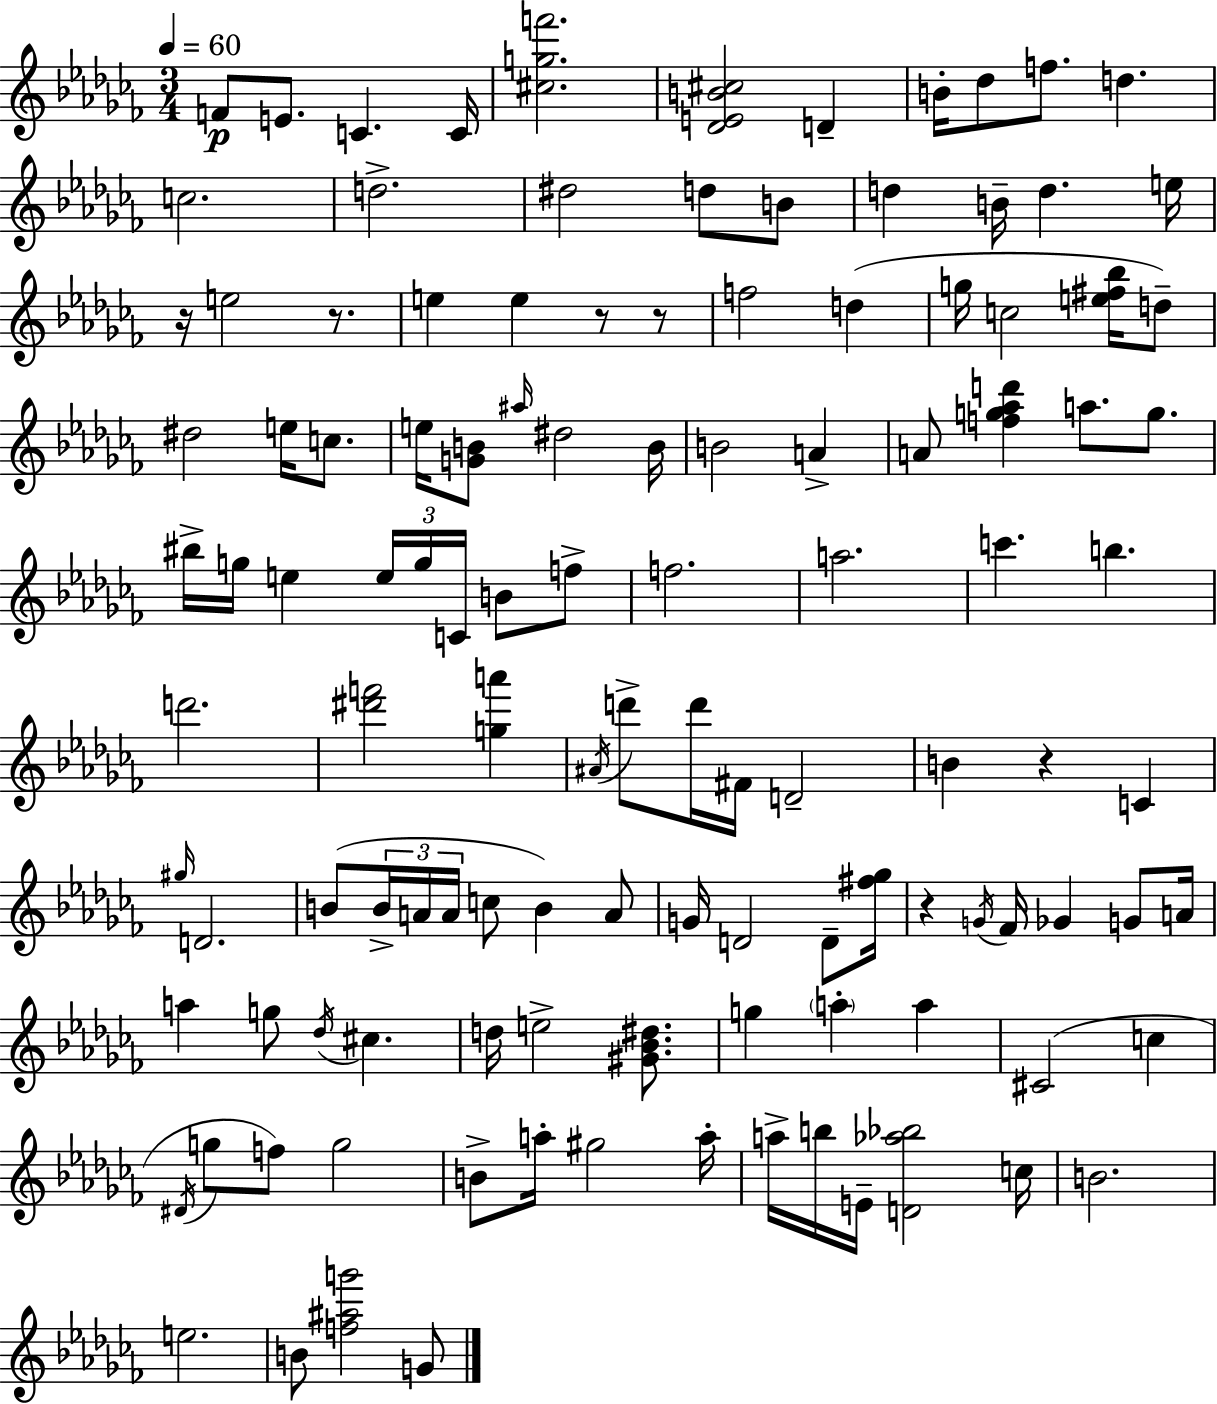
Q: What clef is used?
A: treble